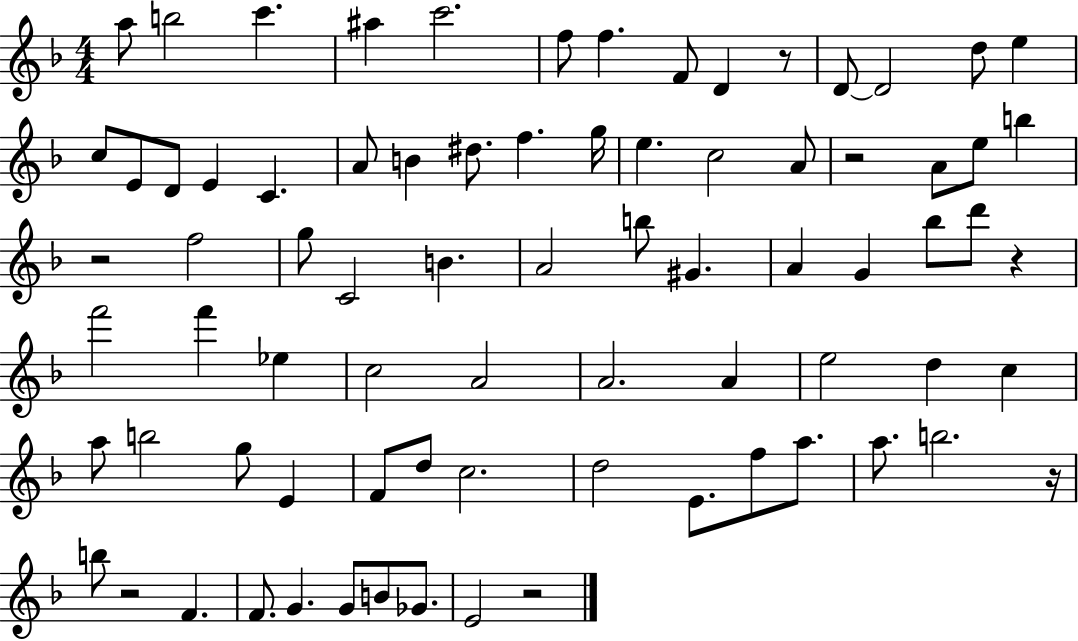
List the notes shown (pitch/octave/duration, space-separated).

A5/e B5/h C6/q. A#5/q C6/h. F5/e F5/q. F4/e D4/q R/e D4/e D4/h D5/e E5/q C5/e E4/e D4/e E4/q C4/q. A4/e B4/q D#5/e. F5/q. G5/s E5/q. C5/h A4/e R/h A4/e E5/e B5/q R/h F5/h G5/e C4/h B4/q. A4/h B5/e G#4/q. A4/q G4/q Bb5/e D6/e R/q F6/h F6/q Eb5/q C5/h A4/h A4/h. A4/q E5/h D5/q C5/q A5/e B5/h G5/e E4/q F4/e D5/e C5/h. D5/h E4/e. F5/e A5/e. A5/e. B5/h. R/s B5/e R/h F4/q. F4/e. G4/q. G4/e B4/e Gb4/e. E4/h R/h